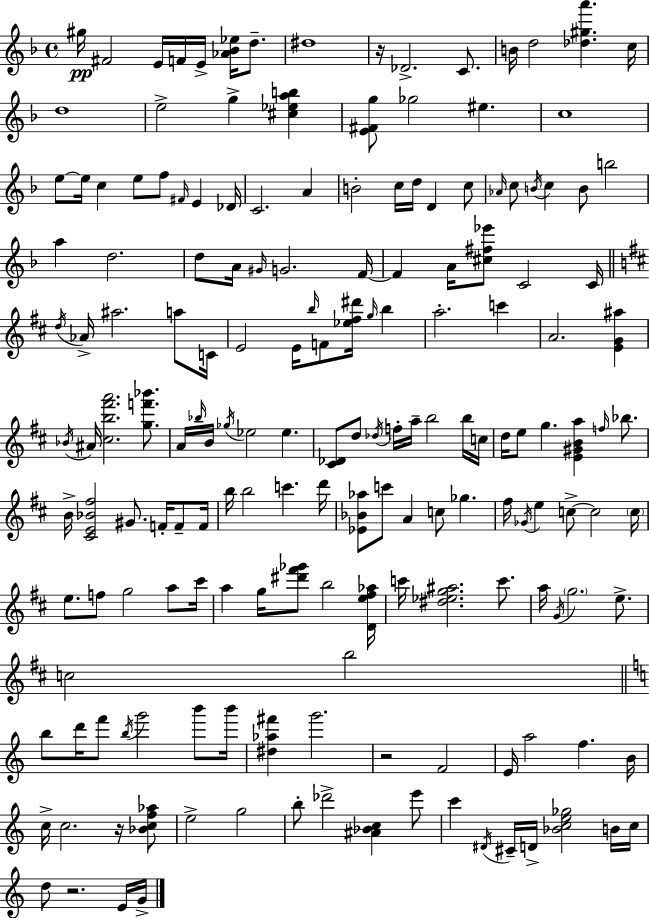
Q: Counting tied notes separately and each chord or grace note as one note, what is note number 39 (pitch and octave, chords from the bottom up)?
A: C5